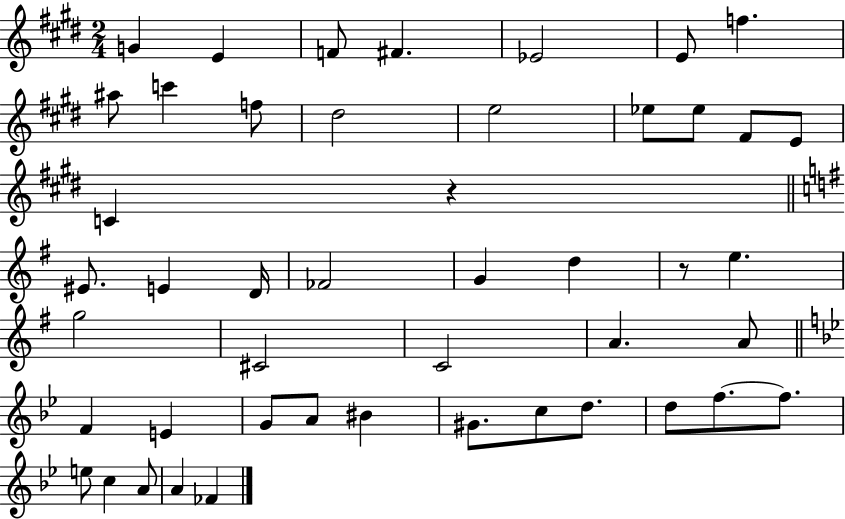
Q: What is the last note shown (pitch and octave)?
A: Fb4